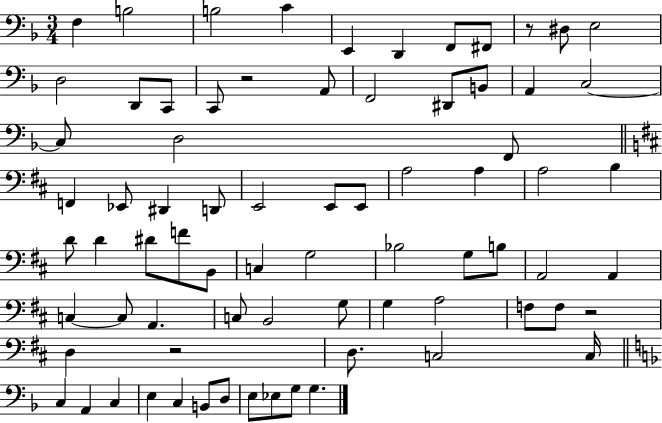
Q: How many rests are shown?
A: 4